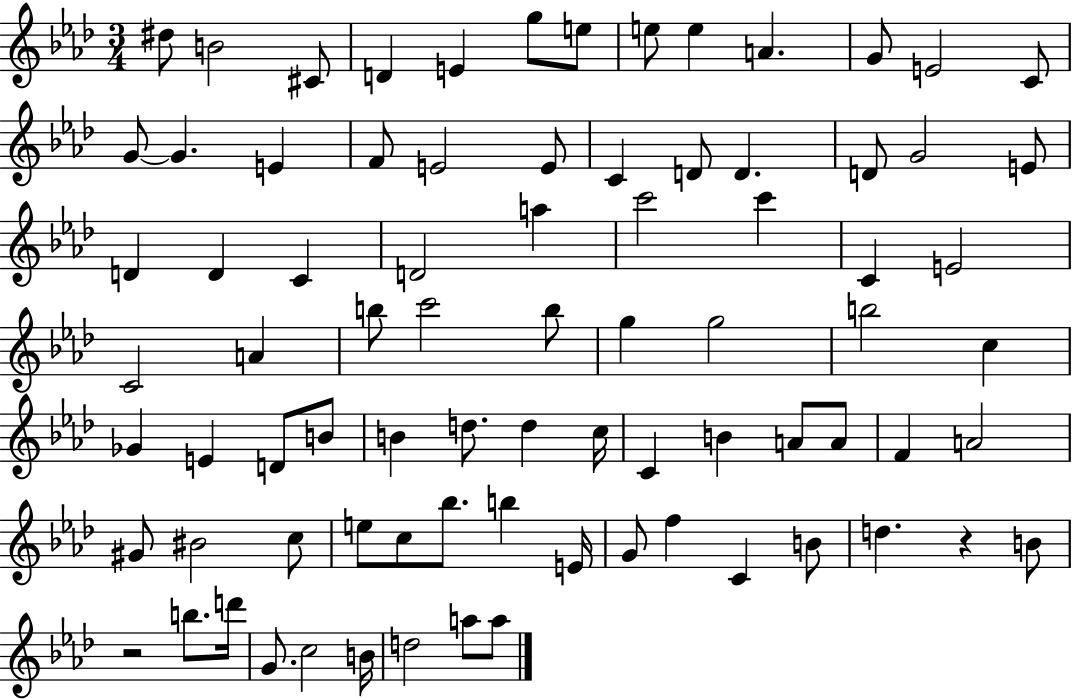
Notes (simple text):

D#5/e B4/h C#4/e D4/q E4/q G5/e E5/e E5/e E5/q A4/q. G4/e E4/h C4/e G4/e G4/q. E4/q F4/e E4/h E4/e C4/q D4/e D4/q. D4/e G4/h E4/e D4/q D4/q C4/q D4/h A5/q C6/h C6/q C4/q E4/h C4/h A4/q B5/e C6/h B5/e G5/q G5/h B5/h C5/q Gb4/q E4/q D4/e B4/e B4/q D5/e. D5/q C5/s C4/q B4/q A4/e A4/e F4/q A4/h G#4/e B#4/h C5/e E5/e C5/e Bb5/e. B5/q E4/s G4/e F5/q C4/q B4/e D5/q. R/q B4/e R/h B5/e. D6/s G4/e. C5/h B4/s D5/h A5/e A5/e